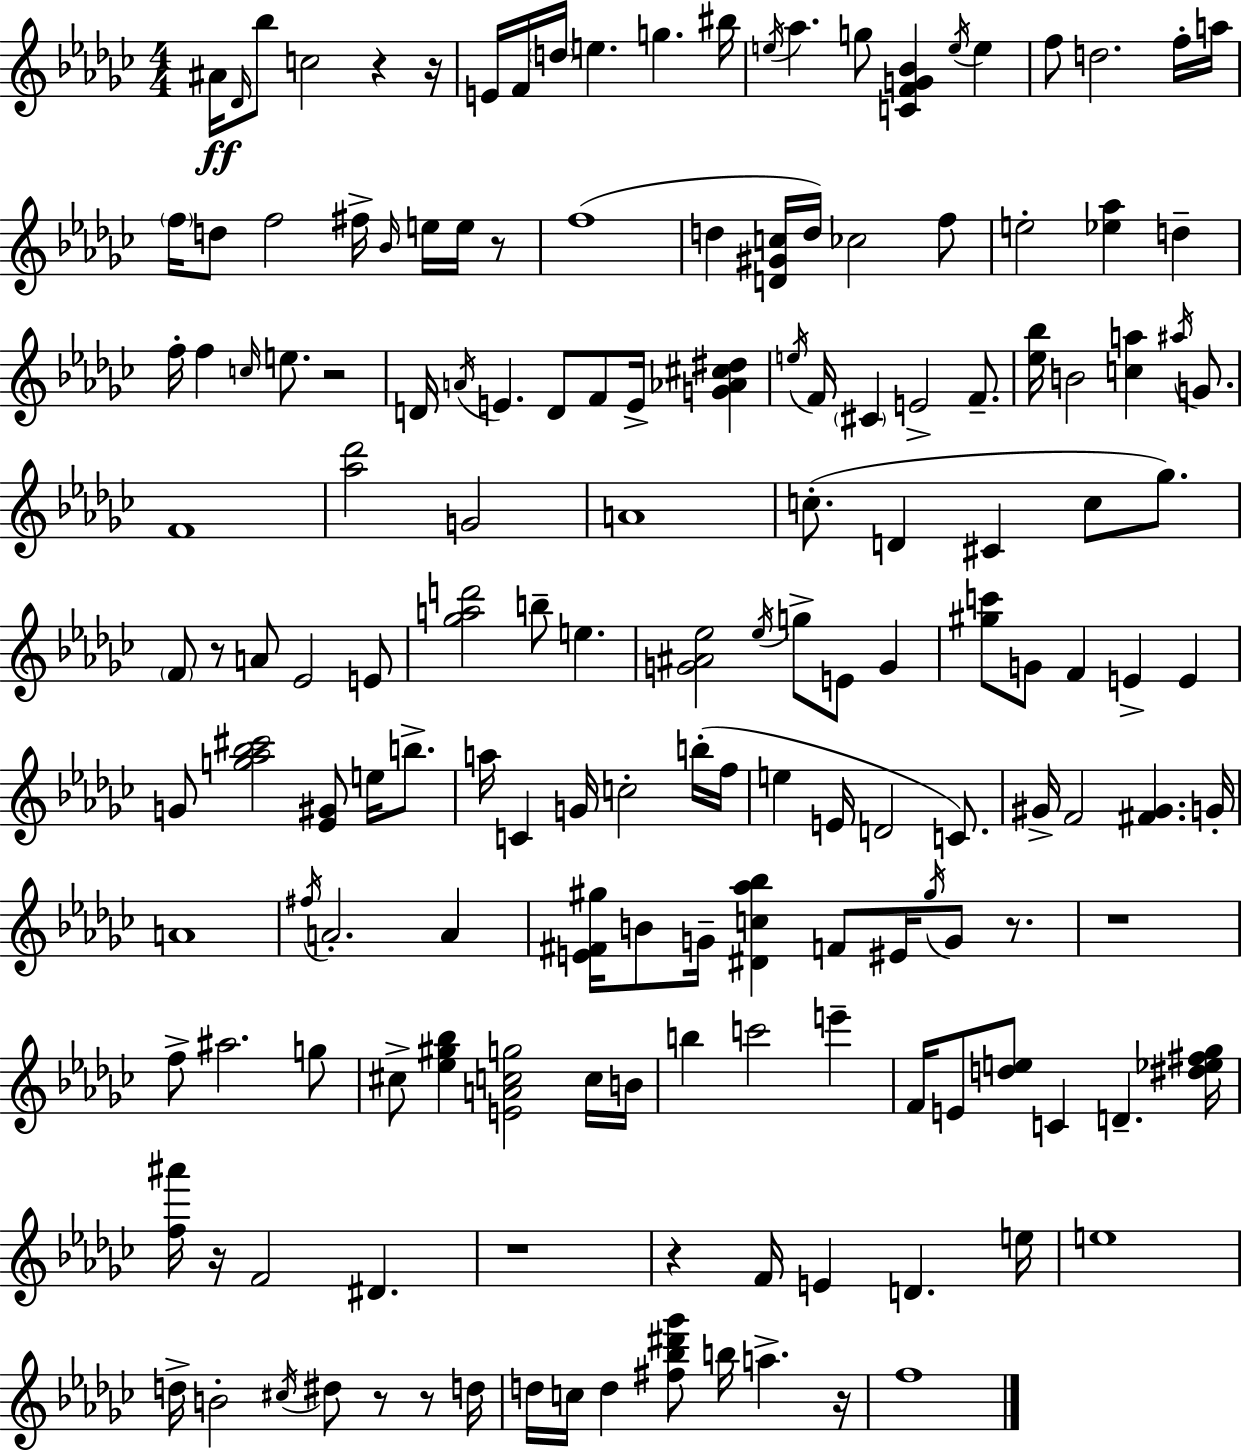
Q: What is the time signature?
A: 4/4